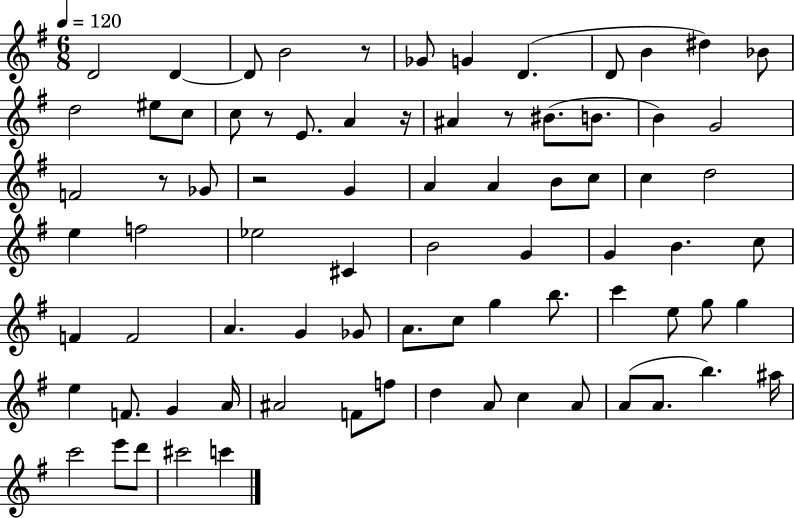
X:1
T:
M:6/8
L:1/8
Q:1/4=120
K:G
D4 D2- | D B4 z | _G =G2 (D3 | D B2 ^d2) _B |
d4 ^e c | c z E3/2 A2 z/2 | ^A2 z (^B3/2 =B3/2 | B2) G4 |
=F4 z _G | z4 G2 | A2 A2 B c | c2 d4 |
e2 =f4 | _e4 ^C2 | B4 G2 | G2 B3 c |
=F2 =F4 | A3 G2 _G | A3/2 c g2 b3/2 | c'2 e g g2 |
e2 =F3/2 G2 A/2 | ^A4 =F =f | d2 A c2 A | (A A3/2 b3) ^a/2 |
c'4 e' d' | ^c'4 =c'2 |]